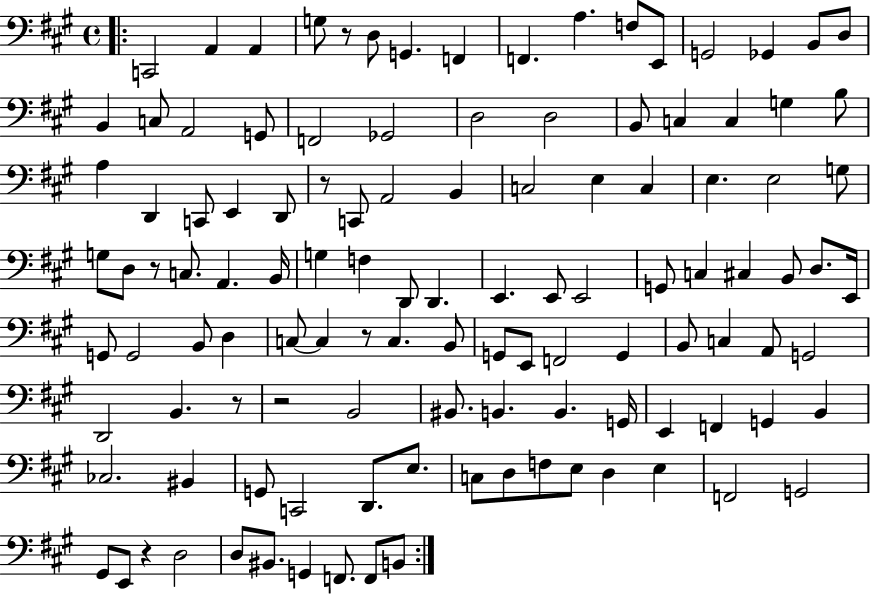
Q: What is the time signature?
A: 4/4